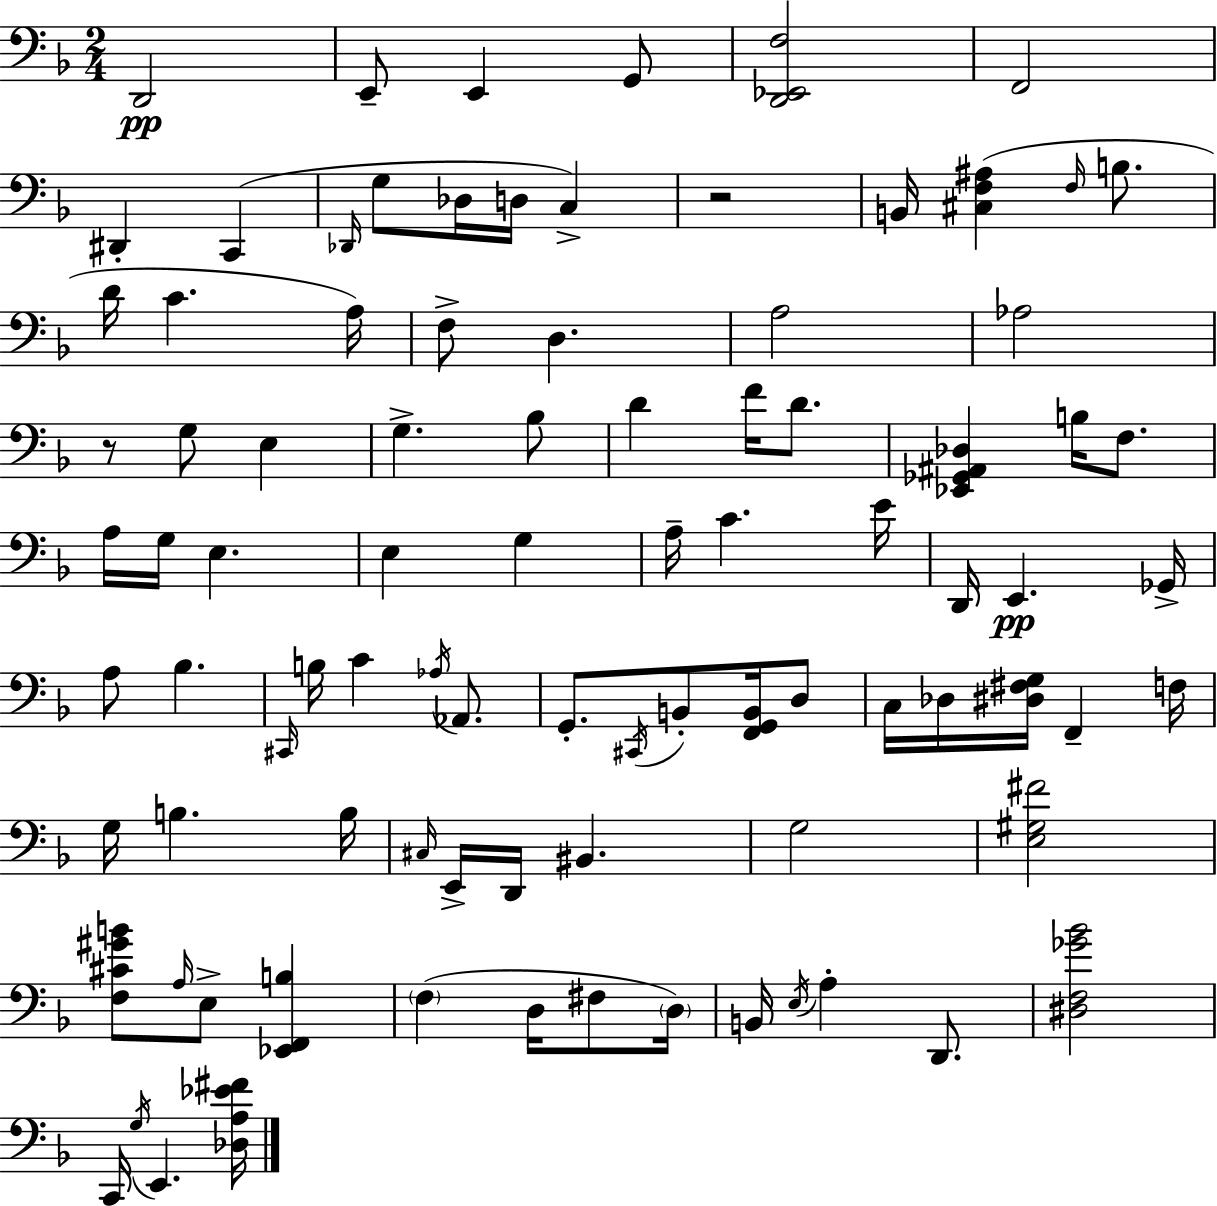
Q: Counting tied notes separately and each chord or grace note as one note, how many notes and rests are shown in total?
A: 90